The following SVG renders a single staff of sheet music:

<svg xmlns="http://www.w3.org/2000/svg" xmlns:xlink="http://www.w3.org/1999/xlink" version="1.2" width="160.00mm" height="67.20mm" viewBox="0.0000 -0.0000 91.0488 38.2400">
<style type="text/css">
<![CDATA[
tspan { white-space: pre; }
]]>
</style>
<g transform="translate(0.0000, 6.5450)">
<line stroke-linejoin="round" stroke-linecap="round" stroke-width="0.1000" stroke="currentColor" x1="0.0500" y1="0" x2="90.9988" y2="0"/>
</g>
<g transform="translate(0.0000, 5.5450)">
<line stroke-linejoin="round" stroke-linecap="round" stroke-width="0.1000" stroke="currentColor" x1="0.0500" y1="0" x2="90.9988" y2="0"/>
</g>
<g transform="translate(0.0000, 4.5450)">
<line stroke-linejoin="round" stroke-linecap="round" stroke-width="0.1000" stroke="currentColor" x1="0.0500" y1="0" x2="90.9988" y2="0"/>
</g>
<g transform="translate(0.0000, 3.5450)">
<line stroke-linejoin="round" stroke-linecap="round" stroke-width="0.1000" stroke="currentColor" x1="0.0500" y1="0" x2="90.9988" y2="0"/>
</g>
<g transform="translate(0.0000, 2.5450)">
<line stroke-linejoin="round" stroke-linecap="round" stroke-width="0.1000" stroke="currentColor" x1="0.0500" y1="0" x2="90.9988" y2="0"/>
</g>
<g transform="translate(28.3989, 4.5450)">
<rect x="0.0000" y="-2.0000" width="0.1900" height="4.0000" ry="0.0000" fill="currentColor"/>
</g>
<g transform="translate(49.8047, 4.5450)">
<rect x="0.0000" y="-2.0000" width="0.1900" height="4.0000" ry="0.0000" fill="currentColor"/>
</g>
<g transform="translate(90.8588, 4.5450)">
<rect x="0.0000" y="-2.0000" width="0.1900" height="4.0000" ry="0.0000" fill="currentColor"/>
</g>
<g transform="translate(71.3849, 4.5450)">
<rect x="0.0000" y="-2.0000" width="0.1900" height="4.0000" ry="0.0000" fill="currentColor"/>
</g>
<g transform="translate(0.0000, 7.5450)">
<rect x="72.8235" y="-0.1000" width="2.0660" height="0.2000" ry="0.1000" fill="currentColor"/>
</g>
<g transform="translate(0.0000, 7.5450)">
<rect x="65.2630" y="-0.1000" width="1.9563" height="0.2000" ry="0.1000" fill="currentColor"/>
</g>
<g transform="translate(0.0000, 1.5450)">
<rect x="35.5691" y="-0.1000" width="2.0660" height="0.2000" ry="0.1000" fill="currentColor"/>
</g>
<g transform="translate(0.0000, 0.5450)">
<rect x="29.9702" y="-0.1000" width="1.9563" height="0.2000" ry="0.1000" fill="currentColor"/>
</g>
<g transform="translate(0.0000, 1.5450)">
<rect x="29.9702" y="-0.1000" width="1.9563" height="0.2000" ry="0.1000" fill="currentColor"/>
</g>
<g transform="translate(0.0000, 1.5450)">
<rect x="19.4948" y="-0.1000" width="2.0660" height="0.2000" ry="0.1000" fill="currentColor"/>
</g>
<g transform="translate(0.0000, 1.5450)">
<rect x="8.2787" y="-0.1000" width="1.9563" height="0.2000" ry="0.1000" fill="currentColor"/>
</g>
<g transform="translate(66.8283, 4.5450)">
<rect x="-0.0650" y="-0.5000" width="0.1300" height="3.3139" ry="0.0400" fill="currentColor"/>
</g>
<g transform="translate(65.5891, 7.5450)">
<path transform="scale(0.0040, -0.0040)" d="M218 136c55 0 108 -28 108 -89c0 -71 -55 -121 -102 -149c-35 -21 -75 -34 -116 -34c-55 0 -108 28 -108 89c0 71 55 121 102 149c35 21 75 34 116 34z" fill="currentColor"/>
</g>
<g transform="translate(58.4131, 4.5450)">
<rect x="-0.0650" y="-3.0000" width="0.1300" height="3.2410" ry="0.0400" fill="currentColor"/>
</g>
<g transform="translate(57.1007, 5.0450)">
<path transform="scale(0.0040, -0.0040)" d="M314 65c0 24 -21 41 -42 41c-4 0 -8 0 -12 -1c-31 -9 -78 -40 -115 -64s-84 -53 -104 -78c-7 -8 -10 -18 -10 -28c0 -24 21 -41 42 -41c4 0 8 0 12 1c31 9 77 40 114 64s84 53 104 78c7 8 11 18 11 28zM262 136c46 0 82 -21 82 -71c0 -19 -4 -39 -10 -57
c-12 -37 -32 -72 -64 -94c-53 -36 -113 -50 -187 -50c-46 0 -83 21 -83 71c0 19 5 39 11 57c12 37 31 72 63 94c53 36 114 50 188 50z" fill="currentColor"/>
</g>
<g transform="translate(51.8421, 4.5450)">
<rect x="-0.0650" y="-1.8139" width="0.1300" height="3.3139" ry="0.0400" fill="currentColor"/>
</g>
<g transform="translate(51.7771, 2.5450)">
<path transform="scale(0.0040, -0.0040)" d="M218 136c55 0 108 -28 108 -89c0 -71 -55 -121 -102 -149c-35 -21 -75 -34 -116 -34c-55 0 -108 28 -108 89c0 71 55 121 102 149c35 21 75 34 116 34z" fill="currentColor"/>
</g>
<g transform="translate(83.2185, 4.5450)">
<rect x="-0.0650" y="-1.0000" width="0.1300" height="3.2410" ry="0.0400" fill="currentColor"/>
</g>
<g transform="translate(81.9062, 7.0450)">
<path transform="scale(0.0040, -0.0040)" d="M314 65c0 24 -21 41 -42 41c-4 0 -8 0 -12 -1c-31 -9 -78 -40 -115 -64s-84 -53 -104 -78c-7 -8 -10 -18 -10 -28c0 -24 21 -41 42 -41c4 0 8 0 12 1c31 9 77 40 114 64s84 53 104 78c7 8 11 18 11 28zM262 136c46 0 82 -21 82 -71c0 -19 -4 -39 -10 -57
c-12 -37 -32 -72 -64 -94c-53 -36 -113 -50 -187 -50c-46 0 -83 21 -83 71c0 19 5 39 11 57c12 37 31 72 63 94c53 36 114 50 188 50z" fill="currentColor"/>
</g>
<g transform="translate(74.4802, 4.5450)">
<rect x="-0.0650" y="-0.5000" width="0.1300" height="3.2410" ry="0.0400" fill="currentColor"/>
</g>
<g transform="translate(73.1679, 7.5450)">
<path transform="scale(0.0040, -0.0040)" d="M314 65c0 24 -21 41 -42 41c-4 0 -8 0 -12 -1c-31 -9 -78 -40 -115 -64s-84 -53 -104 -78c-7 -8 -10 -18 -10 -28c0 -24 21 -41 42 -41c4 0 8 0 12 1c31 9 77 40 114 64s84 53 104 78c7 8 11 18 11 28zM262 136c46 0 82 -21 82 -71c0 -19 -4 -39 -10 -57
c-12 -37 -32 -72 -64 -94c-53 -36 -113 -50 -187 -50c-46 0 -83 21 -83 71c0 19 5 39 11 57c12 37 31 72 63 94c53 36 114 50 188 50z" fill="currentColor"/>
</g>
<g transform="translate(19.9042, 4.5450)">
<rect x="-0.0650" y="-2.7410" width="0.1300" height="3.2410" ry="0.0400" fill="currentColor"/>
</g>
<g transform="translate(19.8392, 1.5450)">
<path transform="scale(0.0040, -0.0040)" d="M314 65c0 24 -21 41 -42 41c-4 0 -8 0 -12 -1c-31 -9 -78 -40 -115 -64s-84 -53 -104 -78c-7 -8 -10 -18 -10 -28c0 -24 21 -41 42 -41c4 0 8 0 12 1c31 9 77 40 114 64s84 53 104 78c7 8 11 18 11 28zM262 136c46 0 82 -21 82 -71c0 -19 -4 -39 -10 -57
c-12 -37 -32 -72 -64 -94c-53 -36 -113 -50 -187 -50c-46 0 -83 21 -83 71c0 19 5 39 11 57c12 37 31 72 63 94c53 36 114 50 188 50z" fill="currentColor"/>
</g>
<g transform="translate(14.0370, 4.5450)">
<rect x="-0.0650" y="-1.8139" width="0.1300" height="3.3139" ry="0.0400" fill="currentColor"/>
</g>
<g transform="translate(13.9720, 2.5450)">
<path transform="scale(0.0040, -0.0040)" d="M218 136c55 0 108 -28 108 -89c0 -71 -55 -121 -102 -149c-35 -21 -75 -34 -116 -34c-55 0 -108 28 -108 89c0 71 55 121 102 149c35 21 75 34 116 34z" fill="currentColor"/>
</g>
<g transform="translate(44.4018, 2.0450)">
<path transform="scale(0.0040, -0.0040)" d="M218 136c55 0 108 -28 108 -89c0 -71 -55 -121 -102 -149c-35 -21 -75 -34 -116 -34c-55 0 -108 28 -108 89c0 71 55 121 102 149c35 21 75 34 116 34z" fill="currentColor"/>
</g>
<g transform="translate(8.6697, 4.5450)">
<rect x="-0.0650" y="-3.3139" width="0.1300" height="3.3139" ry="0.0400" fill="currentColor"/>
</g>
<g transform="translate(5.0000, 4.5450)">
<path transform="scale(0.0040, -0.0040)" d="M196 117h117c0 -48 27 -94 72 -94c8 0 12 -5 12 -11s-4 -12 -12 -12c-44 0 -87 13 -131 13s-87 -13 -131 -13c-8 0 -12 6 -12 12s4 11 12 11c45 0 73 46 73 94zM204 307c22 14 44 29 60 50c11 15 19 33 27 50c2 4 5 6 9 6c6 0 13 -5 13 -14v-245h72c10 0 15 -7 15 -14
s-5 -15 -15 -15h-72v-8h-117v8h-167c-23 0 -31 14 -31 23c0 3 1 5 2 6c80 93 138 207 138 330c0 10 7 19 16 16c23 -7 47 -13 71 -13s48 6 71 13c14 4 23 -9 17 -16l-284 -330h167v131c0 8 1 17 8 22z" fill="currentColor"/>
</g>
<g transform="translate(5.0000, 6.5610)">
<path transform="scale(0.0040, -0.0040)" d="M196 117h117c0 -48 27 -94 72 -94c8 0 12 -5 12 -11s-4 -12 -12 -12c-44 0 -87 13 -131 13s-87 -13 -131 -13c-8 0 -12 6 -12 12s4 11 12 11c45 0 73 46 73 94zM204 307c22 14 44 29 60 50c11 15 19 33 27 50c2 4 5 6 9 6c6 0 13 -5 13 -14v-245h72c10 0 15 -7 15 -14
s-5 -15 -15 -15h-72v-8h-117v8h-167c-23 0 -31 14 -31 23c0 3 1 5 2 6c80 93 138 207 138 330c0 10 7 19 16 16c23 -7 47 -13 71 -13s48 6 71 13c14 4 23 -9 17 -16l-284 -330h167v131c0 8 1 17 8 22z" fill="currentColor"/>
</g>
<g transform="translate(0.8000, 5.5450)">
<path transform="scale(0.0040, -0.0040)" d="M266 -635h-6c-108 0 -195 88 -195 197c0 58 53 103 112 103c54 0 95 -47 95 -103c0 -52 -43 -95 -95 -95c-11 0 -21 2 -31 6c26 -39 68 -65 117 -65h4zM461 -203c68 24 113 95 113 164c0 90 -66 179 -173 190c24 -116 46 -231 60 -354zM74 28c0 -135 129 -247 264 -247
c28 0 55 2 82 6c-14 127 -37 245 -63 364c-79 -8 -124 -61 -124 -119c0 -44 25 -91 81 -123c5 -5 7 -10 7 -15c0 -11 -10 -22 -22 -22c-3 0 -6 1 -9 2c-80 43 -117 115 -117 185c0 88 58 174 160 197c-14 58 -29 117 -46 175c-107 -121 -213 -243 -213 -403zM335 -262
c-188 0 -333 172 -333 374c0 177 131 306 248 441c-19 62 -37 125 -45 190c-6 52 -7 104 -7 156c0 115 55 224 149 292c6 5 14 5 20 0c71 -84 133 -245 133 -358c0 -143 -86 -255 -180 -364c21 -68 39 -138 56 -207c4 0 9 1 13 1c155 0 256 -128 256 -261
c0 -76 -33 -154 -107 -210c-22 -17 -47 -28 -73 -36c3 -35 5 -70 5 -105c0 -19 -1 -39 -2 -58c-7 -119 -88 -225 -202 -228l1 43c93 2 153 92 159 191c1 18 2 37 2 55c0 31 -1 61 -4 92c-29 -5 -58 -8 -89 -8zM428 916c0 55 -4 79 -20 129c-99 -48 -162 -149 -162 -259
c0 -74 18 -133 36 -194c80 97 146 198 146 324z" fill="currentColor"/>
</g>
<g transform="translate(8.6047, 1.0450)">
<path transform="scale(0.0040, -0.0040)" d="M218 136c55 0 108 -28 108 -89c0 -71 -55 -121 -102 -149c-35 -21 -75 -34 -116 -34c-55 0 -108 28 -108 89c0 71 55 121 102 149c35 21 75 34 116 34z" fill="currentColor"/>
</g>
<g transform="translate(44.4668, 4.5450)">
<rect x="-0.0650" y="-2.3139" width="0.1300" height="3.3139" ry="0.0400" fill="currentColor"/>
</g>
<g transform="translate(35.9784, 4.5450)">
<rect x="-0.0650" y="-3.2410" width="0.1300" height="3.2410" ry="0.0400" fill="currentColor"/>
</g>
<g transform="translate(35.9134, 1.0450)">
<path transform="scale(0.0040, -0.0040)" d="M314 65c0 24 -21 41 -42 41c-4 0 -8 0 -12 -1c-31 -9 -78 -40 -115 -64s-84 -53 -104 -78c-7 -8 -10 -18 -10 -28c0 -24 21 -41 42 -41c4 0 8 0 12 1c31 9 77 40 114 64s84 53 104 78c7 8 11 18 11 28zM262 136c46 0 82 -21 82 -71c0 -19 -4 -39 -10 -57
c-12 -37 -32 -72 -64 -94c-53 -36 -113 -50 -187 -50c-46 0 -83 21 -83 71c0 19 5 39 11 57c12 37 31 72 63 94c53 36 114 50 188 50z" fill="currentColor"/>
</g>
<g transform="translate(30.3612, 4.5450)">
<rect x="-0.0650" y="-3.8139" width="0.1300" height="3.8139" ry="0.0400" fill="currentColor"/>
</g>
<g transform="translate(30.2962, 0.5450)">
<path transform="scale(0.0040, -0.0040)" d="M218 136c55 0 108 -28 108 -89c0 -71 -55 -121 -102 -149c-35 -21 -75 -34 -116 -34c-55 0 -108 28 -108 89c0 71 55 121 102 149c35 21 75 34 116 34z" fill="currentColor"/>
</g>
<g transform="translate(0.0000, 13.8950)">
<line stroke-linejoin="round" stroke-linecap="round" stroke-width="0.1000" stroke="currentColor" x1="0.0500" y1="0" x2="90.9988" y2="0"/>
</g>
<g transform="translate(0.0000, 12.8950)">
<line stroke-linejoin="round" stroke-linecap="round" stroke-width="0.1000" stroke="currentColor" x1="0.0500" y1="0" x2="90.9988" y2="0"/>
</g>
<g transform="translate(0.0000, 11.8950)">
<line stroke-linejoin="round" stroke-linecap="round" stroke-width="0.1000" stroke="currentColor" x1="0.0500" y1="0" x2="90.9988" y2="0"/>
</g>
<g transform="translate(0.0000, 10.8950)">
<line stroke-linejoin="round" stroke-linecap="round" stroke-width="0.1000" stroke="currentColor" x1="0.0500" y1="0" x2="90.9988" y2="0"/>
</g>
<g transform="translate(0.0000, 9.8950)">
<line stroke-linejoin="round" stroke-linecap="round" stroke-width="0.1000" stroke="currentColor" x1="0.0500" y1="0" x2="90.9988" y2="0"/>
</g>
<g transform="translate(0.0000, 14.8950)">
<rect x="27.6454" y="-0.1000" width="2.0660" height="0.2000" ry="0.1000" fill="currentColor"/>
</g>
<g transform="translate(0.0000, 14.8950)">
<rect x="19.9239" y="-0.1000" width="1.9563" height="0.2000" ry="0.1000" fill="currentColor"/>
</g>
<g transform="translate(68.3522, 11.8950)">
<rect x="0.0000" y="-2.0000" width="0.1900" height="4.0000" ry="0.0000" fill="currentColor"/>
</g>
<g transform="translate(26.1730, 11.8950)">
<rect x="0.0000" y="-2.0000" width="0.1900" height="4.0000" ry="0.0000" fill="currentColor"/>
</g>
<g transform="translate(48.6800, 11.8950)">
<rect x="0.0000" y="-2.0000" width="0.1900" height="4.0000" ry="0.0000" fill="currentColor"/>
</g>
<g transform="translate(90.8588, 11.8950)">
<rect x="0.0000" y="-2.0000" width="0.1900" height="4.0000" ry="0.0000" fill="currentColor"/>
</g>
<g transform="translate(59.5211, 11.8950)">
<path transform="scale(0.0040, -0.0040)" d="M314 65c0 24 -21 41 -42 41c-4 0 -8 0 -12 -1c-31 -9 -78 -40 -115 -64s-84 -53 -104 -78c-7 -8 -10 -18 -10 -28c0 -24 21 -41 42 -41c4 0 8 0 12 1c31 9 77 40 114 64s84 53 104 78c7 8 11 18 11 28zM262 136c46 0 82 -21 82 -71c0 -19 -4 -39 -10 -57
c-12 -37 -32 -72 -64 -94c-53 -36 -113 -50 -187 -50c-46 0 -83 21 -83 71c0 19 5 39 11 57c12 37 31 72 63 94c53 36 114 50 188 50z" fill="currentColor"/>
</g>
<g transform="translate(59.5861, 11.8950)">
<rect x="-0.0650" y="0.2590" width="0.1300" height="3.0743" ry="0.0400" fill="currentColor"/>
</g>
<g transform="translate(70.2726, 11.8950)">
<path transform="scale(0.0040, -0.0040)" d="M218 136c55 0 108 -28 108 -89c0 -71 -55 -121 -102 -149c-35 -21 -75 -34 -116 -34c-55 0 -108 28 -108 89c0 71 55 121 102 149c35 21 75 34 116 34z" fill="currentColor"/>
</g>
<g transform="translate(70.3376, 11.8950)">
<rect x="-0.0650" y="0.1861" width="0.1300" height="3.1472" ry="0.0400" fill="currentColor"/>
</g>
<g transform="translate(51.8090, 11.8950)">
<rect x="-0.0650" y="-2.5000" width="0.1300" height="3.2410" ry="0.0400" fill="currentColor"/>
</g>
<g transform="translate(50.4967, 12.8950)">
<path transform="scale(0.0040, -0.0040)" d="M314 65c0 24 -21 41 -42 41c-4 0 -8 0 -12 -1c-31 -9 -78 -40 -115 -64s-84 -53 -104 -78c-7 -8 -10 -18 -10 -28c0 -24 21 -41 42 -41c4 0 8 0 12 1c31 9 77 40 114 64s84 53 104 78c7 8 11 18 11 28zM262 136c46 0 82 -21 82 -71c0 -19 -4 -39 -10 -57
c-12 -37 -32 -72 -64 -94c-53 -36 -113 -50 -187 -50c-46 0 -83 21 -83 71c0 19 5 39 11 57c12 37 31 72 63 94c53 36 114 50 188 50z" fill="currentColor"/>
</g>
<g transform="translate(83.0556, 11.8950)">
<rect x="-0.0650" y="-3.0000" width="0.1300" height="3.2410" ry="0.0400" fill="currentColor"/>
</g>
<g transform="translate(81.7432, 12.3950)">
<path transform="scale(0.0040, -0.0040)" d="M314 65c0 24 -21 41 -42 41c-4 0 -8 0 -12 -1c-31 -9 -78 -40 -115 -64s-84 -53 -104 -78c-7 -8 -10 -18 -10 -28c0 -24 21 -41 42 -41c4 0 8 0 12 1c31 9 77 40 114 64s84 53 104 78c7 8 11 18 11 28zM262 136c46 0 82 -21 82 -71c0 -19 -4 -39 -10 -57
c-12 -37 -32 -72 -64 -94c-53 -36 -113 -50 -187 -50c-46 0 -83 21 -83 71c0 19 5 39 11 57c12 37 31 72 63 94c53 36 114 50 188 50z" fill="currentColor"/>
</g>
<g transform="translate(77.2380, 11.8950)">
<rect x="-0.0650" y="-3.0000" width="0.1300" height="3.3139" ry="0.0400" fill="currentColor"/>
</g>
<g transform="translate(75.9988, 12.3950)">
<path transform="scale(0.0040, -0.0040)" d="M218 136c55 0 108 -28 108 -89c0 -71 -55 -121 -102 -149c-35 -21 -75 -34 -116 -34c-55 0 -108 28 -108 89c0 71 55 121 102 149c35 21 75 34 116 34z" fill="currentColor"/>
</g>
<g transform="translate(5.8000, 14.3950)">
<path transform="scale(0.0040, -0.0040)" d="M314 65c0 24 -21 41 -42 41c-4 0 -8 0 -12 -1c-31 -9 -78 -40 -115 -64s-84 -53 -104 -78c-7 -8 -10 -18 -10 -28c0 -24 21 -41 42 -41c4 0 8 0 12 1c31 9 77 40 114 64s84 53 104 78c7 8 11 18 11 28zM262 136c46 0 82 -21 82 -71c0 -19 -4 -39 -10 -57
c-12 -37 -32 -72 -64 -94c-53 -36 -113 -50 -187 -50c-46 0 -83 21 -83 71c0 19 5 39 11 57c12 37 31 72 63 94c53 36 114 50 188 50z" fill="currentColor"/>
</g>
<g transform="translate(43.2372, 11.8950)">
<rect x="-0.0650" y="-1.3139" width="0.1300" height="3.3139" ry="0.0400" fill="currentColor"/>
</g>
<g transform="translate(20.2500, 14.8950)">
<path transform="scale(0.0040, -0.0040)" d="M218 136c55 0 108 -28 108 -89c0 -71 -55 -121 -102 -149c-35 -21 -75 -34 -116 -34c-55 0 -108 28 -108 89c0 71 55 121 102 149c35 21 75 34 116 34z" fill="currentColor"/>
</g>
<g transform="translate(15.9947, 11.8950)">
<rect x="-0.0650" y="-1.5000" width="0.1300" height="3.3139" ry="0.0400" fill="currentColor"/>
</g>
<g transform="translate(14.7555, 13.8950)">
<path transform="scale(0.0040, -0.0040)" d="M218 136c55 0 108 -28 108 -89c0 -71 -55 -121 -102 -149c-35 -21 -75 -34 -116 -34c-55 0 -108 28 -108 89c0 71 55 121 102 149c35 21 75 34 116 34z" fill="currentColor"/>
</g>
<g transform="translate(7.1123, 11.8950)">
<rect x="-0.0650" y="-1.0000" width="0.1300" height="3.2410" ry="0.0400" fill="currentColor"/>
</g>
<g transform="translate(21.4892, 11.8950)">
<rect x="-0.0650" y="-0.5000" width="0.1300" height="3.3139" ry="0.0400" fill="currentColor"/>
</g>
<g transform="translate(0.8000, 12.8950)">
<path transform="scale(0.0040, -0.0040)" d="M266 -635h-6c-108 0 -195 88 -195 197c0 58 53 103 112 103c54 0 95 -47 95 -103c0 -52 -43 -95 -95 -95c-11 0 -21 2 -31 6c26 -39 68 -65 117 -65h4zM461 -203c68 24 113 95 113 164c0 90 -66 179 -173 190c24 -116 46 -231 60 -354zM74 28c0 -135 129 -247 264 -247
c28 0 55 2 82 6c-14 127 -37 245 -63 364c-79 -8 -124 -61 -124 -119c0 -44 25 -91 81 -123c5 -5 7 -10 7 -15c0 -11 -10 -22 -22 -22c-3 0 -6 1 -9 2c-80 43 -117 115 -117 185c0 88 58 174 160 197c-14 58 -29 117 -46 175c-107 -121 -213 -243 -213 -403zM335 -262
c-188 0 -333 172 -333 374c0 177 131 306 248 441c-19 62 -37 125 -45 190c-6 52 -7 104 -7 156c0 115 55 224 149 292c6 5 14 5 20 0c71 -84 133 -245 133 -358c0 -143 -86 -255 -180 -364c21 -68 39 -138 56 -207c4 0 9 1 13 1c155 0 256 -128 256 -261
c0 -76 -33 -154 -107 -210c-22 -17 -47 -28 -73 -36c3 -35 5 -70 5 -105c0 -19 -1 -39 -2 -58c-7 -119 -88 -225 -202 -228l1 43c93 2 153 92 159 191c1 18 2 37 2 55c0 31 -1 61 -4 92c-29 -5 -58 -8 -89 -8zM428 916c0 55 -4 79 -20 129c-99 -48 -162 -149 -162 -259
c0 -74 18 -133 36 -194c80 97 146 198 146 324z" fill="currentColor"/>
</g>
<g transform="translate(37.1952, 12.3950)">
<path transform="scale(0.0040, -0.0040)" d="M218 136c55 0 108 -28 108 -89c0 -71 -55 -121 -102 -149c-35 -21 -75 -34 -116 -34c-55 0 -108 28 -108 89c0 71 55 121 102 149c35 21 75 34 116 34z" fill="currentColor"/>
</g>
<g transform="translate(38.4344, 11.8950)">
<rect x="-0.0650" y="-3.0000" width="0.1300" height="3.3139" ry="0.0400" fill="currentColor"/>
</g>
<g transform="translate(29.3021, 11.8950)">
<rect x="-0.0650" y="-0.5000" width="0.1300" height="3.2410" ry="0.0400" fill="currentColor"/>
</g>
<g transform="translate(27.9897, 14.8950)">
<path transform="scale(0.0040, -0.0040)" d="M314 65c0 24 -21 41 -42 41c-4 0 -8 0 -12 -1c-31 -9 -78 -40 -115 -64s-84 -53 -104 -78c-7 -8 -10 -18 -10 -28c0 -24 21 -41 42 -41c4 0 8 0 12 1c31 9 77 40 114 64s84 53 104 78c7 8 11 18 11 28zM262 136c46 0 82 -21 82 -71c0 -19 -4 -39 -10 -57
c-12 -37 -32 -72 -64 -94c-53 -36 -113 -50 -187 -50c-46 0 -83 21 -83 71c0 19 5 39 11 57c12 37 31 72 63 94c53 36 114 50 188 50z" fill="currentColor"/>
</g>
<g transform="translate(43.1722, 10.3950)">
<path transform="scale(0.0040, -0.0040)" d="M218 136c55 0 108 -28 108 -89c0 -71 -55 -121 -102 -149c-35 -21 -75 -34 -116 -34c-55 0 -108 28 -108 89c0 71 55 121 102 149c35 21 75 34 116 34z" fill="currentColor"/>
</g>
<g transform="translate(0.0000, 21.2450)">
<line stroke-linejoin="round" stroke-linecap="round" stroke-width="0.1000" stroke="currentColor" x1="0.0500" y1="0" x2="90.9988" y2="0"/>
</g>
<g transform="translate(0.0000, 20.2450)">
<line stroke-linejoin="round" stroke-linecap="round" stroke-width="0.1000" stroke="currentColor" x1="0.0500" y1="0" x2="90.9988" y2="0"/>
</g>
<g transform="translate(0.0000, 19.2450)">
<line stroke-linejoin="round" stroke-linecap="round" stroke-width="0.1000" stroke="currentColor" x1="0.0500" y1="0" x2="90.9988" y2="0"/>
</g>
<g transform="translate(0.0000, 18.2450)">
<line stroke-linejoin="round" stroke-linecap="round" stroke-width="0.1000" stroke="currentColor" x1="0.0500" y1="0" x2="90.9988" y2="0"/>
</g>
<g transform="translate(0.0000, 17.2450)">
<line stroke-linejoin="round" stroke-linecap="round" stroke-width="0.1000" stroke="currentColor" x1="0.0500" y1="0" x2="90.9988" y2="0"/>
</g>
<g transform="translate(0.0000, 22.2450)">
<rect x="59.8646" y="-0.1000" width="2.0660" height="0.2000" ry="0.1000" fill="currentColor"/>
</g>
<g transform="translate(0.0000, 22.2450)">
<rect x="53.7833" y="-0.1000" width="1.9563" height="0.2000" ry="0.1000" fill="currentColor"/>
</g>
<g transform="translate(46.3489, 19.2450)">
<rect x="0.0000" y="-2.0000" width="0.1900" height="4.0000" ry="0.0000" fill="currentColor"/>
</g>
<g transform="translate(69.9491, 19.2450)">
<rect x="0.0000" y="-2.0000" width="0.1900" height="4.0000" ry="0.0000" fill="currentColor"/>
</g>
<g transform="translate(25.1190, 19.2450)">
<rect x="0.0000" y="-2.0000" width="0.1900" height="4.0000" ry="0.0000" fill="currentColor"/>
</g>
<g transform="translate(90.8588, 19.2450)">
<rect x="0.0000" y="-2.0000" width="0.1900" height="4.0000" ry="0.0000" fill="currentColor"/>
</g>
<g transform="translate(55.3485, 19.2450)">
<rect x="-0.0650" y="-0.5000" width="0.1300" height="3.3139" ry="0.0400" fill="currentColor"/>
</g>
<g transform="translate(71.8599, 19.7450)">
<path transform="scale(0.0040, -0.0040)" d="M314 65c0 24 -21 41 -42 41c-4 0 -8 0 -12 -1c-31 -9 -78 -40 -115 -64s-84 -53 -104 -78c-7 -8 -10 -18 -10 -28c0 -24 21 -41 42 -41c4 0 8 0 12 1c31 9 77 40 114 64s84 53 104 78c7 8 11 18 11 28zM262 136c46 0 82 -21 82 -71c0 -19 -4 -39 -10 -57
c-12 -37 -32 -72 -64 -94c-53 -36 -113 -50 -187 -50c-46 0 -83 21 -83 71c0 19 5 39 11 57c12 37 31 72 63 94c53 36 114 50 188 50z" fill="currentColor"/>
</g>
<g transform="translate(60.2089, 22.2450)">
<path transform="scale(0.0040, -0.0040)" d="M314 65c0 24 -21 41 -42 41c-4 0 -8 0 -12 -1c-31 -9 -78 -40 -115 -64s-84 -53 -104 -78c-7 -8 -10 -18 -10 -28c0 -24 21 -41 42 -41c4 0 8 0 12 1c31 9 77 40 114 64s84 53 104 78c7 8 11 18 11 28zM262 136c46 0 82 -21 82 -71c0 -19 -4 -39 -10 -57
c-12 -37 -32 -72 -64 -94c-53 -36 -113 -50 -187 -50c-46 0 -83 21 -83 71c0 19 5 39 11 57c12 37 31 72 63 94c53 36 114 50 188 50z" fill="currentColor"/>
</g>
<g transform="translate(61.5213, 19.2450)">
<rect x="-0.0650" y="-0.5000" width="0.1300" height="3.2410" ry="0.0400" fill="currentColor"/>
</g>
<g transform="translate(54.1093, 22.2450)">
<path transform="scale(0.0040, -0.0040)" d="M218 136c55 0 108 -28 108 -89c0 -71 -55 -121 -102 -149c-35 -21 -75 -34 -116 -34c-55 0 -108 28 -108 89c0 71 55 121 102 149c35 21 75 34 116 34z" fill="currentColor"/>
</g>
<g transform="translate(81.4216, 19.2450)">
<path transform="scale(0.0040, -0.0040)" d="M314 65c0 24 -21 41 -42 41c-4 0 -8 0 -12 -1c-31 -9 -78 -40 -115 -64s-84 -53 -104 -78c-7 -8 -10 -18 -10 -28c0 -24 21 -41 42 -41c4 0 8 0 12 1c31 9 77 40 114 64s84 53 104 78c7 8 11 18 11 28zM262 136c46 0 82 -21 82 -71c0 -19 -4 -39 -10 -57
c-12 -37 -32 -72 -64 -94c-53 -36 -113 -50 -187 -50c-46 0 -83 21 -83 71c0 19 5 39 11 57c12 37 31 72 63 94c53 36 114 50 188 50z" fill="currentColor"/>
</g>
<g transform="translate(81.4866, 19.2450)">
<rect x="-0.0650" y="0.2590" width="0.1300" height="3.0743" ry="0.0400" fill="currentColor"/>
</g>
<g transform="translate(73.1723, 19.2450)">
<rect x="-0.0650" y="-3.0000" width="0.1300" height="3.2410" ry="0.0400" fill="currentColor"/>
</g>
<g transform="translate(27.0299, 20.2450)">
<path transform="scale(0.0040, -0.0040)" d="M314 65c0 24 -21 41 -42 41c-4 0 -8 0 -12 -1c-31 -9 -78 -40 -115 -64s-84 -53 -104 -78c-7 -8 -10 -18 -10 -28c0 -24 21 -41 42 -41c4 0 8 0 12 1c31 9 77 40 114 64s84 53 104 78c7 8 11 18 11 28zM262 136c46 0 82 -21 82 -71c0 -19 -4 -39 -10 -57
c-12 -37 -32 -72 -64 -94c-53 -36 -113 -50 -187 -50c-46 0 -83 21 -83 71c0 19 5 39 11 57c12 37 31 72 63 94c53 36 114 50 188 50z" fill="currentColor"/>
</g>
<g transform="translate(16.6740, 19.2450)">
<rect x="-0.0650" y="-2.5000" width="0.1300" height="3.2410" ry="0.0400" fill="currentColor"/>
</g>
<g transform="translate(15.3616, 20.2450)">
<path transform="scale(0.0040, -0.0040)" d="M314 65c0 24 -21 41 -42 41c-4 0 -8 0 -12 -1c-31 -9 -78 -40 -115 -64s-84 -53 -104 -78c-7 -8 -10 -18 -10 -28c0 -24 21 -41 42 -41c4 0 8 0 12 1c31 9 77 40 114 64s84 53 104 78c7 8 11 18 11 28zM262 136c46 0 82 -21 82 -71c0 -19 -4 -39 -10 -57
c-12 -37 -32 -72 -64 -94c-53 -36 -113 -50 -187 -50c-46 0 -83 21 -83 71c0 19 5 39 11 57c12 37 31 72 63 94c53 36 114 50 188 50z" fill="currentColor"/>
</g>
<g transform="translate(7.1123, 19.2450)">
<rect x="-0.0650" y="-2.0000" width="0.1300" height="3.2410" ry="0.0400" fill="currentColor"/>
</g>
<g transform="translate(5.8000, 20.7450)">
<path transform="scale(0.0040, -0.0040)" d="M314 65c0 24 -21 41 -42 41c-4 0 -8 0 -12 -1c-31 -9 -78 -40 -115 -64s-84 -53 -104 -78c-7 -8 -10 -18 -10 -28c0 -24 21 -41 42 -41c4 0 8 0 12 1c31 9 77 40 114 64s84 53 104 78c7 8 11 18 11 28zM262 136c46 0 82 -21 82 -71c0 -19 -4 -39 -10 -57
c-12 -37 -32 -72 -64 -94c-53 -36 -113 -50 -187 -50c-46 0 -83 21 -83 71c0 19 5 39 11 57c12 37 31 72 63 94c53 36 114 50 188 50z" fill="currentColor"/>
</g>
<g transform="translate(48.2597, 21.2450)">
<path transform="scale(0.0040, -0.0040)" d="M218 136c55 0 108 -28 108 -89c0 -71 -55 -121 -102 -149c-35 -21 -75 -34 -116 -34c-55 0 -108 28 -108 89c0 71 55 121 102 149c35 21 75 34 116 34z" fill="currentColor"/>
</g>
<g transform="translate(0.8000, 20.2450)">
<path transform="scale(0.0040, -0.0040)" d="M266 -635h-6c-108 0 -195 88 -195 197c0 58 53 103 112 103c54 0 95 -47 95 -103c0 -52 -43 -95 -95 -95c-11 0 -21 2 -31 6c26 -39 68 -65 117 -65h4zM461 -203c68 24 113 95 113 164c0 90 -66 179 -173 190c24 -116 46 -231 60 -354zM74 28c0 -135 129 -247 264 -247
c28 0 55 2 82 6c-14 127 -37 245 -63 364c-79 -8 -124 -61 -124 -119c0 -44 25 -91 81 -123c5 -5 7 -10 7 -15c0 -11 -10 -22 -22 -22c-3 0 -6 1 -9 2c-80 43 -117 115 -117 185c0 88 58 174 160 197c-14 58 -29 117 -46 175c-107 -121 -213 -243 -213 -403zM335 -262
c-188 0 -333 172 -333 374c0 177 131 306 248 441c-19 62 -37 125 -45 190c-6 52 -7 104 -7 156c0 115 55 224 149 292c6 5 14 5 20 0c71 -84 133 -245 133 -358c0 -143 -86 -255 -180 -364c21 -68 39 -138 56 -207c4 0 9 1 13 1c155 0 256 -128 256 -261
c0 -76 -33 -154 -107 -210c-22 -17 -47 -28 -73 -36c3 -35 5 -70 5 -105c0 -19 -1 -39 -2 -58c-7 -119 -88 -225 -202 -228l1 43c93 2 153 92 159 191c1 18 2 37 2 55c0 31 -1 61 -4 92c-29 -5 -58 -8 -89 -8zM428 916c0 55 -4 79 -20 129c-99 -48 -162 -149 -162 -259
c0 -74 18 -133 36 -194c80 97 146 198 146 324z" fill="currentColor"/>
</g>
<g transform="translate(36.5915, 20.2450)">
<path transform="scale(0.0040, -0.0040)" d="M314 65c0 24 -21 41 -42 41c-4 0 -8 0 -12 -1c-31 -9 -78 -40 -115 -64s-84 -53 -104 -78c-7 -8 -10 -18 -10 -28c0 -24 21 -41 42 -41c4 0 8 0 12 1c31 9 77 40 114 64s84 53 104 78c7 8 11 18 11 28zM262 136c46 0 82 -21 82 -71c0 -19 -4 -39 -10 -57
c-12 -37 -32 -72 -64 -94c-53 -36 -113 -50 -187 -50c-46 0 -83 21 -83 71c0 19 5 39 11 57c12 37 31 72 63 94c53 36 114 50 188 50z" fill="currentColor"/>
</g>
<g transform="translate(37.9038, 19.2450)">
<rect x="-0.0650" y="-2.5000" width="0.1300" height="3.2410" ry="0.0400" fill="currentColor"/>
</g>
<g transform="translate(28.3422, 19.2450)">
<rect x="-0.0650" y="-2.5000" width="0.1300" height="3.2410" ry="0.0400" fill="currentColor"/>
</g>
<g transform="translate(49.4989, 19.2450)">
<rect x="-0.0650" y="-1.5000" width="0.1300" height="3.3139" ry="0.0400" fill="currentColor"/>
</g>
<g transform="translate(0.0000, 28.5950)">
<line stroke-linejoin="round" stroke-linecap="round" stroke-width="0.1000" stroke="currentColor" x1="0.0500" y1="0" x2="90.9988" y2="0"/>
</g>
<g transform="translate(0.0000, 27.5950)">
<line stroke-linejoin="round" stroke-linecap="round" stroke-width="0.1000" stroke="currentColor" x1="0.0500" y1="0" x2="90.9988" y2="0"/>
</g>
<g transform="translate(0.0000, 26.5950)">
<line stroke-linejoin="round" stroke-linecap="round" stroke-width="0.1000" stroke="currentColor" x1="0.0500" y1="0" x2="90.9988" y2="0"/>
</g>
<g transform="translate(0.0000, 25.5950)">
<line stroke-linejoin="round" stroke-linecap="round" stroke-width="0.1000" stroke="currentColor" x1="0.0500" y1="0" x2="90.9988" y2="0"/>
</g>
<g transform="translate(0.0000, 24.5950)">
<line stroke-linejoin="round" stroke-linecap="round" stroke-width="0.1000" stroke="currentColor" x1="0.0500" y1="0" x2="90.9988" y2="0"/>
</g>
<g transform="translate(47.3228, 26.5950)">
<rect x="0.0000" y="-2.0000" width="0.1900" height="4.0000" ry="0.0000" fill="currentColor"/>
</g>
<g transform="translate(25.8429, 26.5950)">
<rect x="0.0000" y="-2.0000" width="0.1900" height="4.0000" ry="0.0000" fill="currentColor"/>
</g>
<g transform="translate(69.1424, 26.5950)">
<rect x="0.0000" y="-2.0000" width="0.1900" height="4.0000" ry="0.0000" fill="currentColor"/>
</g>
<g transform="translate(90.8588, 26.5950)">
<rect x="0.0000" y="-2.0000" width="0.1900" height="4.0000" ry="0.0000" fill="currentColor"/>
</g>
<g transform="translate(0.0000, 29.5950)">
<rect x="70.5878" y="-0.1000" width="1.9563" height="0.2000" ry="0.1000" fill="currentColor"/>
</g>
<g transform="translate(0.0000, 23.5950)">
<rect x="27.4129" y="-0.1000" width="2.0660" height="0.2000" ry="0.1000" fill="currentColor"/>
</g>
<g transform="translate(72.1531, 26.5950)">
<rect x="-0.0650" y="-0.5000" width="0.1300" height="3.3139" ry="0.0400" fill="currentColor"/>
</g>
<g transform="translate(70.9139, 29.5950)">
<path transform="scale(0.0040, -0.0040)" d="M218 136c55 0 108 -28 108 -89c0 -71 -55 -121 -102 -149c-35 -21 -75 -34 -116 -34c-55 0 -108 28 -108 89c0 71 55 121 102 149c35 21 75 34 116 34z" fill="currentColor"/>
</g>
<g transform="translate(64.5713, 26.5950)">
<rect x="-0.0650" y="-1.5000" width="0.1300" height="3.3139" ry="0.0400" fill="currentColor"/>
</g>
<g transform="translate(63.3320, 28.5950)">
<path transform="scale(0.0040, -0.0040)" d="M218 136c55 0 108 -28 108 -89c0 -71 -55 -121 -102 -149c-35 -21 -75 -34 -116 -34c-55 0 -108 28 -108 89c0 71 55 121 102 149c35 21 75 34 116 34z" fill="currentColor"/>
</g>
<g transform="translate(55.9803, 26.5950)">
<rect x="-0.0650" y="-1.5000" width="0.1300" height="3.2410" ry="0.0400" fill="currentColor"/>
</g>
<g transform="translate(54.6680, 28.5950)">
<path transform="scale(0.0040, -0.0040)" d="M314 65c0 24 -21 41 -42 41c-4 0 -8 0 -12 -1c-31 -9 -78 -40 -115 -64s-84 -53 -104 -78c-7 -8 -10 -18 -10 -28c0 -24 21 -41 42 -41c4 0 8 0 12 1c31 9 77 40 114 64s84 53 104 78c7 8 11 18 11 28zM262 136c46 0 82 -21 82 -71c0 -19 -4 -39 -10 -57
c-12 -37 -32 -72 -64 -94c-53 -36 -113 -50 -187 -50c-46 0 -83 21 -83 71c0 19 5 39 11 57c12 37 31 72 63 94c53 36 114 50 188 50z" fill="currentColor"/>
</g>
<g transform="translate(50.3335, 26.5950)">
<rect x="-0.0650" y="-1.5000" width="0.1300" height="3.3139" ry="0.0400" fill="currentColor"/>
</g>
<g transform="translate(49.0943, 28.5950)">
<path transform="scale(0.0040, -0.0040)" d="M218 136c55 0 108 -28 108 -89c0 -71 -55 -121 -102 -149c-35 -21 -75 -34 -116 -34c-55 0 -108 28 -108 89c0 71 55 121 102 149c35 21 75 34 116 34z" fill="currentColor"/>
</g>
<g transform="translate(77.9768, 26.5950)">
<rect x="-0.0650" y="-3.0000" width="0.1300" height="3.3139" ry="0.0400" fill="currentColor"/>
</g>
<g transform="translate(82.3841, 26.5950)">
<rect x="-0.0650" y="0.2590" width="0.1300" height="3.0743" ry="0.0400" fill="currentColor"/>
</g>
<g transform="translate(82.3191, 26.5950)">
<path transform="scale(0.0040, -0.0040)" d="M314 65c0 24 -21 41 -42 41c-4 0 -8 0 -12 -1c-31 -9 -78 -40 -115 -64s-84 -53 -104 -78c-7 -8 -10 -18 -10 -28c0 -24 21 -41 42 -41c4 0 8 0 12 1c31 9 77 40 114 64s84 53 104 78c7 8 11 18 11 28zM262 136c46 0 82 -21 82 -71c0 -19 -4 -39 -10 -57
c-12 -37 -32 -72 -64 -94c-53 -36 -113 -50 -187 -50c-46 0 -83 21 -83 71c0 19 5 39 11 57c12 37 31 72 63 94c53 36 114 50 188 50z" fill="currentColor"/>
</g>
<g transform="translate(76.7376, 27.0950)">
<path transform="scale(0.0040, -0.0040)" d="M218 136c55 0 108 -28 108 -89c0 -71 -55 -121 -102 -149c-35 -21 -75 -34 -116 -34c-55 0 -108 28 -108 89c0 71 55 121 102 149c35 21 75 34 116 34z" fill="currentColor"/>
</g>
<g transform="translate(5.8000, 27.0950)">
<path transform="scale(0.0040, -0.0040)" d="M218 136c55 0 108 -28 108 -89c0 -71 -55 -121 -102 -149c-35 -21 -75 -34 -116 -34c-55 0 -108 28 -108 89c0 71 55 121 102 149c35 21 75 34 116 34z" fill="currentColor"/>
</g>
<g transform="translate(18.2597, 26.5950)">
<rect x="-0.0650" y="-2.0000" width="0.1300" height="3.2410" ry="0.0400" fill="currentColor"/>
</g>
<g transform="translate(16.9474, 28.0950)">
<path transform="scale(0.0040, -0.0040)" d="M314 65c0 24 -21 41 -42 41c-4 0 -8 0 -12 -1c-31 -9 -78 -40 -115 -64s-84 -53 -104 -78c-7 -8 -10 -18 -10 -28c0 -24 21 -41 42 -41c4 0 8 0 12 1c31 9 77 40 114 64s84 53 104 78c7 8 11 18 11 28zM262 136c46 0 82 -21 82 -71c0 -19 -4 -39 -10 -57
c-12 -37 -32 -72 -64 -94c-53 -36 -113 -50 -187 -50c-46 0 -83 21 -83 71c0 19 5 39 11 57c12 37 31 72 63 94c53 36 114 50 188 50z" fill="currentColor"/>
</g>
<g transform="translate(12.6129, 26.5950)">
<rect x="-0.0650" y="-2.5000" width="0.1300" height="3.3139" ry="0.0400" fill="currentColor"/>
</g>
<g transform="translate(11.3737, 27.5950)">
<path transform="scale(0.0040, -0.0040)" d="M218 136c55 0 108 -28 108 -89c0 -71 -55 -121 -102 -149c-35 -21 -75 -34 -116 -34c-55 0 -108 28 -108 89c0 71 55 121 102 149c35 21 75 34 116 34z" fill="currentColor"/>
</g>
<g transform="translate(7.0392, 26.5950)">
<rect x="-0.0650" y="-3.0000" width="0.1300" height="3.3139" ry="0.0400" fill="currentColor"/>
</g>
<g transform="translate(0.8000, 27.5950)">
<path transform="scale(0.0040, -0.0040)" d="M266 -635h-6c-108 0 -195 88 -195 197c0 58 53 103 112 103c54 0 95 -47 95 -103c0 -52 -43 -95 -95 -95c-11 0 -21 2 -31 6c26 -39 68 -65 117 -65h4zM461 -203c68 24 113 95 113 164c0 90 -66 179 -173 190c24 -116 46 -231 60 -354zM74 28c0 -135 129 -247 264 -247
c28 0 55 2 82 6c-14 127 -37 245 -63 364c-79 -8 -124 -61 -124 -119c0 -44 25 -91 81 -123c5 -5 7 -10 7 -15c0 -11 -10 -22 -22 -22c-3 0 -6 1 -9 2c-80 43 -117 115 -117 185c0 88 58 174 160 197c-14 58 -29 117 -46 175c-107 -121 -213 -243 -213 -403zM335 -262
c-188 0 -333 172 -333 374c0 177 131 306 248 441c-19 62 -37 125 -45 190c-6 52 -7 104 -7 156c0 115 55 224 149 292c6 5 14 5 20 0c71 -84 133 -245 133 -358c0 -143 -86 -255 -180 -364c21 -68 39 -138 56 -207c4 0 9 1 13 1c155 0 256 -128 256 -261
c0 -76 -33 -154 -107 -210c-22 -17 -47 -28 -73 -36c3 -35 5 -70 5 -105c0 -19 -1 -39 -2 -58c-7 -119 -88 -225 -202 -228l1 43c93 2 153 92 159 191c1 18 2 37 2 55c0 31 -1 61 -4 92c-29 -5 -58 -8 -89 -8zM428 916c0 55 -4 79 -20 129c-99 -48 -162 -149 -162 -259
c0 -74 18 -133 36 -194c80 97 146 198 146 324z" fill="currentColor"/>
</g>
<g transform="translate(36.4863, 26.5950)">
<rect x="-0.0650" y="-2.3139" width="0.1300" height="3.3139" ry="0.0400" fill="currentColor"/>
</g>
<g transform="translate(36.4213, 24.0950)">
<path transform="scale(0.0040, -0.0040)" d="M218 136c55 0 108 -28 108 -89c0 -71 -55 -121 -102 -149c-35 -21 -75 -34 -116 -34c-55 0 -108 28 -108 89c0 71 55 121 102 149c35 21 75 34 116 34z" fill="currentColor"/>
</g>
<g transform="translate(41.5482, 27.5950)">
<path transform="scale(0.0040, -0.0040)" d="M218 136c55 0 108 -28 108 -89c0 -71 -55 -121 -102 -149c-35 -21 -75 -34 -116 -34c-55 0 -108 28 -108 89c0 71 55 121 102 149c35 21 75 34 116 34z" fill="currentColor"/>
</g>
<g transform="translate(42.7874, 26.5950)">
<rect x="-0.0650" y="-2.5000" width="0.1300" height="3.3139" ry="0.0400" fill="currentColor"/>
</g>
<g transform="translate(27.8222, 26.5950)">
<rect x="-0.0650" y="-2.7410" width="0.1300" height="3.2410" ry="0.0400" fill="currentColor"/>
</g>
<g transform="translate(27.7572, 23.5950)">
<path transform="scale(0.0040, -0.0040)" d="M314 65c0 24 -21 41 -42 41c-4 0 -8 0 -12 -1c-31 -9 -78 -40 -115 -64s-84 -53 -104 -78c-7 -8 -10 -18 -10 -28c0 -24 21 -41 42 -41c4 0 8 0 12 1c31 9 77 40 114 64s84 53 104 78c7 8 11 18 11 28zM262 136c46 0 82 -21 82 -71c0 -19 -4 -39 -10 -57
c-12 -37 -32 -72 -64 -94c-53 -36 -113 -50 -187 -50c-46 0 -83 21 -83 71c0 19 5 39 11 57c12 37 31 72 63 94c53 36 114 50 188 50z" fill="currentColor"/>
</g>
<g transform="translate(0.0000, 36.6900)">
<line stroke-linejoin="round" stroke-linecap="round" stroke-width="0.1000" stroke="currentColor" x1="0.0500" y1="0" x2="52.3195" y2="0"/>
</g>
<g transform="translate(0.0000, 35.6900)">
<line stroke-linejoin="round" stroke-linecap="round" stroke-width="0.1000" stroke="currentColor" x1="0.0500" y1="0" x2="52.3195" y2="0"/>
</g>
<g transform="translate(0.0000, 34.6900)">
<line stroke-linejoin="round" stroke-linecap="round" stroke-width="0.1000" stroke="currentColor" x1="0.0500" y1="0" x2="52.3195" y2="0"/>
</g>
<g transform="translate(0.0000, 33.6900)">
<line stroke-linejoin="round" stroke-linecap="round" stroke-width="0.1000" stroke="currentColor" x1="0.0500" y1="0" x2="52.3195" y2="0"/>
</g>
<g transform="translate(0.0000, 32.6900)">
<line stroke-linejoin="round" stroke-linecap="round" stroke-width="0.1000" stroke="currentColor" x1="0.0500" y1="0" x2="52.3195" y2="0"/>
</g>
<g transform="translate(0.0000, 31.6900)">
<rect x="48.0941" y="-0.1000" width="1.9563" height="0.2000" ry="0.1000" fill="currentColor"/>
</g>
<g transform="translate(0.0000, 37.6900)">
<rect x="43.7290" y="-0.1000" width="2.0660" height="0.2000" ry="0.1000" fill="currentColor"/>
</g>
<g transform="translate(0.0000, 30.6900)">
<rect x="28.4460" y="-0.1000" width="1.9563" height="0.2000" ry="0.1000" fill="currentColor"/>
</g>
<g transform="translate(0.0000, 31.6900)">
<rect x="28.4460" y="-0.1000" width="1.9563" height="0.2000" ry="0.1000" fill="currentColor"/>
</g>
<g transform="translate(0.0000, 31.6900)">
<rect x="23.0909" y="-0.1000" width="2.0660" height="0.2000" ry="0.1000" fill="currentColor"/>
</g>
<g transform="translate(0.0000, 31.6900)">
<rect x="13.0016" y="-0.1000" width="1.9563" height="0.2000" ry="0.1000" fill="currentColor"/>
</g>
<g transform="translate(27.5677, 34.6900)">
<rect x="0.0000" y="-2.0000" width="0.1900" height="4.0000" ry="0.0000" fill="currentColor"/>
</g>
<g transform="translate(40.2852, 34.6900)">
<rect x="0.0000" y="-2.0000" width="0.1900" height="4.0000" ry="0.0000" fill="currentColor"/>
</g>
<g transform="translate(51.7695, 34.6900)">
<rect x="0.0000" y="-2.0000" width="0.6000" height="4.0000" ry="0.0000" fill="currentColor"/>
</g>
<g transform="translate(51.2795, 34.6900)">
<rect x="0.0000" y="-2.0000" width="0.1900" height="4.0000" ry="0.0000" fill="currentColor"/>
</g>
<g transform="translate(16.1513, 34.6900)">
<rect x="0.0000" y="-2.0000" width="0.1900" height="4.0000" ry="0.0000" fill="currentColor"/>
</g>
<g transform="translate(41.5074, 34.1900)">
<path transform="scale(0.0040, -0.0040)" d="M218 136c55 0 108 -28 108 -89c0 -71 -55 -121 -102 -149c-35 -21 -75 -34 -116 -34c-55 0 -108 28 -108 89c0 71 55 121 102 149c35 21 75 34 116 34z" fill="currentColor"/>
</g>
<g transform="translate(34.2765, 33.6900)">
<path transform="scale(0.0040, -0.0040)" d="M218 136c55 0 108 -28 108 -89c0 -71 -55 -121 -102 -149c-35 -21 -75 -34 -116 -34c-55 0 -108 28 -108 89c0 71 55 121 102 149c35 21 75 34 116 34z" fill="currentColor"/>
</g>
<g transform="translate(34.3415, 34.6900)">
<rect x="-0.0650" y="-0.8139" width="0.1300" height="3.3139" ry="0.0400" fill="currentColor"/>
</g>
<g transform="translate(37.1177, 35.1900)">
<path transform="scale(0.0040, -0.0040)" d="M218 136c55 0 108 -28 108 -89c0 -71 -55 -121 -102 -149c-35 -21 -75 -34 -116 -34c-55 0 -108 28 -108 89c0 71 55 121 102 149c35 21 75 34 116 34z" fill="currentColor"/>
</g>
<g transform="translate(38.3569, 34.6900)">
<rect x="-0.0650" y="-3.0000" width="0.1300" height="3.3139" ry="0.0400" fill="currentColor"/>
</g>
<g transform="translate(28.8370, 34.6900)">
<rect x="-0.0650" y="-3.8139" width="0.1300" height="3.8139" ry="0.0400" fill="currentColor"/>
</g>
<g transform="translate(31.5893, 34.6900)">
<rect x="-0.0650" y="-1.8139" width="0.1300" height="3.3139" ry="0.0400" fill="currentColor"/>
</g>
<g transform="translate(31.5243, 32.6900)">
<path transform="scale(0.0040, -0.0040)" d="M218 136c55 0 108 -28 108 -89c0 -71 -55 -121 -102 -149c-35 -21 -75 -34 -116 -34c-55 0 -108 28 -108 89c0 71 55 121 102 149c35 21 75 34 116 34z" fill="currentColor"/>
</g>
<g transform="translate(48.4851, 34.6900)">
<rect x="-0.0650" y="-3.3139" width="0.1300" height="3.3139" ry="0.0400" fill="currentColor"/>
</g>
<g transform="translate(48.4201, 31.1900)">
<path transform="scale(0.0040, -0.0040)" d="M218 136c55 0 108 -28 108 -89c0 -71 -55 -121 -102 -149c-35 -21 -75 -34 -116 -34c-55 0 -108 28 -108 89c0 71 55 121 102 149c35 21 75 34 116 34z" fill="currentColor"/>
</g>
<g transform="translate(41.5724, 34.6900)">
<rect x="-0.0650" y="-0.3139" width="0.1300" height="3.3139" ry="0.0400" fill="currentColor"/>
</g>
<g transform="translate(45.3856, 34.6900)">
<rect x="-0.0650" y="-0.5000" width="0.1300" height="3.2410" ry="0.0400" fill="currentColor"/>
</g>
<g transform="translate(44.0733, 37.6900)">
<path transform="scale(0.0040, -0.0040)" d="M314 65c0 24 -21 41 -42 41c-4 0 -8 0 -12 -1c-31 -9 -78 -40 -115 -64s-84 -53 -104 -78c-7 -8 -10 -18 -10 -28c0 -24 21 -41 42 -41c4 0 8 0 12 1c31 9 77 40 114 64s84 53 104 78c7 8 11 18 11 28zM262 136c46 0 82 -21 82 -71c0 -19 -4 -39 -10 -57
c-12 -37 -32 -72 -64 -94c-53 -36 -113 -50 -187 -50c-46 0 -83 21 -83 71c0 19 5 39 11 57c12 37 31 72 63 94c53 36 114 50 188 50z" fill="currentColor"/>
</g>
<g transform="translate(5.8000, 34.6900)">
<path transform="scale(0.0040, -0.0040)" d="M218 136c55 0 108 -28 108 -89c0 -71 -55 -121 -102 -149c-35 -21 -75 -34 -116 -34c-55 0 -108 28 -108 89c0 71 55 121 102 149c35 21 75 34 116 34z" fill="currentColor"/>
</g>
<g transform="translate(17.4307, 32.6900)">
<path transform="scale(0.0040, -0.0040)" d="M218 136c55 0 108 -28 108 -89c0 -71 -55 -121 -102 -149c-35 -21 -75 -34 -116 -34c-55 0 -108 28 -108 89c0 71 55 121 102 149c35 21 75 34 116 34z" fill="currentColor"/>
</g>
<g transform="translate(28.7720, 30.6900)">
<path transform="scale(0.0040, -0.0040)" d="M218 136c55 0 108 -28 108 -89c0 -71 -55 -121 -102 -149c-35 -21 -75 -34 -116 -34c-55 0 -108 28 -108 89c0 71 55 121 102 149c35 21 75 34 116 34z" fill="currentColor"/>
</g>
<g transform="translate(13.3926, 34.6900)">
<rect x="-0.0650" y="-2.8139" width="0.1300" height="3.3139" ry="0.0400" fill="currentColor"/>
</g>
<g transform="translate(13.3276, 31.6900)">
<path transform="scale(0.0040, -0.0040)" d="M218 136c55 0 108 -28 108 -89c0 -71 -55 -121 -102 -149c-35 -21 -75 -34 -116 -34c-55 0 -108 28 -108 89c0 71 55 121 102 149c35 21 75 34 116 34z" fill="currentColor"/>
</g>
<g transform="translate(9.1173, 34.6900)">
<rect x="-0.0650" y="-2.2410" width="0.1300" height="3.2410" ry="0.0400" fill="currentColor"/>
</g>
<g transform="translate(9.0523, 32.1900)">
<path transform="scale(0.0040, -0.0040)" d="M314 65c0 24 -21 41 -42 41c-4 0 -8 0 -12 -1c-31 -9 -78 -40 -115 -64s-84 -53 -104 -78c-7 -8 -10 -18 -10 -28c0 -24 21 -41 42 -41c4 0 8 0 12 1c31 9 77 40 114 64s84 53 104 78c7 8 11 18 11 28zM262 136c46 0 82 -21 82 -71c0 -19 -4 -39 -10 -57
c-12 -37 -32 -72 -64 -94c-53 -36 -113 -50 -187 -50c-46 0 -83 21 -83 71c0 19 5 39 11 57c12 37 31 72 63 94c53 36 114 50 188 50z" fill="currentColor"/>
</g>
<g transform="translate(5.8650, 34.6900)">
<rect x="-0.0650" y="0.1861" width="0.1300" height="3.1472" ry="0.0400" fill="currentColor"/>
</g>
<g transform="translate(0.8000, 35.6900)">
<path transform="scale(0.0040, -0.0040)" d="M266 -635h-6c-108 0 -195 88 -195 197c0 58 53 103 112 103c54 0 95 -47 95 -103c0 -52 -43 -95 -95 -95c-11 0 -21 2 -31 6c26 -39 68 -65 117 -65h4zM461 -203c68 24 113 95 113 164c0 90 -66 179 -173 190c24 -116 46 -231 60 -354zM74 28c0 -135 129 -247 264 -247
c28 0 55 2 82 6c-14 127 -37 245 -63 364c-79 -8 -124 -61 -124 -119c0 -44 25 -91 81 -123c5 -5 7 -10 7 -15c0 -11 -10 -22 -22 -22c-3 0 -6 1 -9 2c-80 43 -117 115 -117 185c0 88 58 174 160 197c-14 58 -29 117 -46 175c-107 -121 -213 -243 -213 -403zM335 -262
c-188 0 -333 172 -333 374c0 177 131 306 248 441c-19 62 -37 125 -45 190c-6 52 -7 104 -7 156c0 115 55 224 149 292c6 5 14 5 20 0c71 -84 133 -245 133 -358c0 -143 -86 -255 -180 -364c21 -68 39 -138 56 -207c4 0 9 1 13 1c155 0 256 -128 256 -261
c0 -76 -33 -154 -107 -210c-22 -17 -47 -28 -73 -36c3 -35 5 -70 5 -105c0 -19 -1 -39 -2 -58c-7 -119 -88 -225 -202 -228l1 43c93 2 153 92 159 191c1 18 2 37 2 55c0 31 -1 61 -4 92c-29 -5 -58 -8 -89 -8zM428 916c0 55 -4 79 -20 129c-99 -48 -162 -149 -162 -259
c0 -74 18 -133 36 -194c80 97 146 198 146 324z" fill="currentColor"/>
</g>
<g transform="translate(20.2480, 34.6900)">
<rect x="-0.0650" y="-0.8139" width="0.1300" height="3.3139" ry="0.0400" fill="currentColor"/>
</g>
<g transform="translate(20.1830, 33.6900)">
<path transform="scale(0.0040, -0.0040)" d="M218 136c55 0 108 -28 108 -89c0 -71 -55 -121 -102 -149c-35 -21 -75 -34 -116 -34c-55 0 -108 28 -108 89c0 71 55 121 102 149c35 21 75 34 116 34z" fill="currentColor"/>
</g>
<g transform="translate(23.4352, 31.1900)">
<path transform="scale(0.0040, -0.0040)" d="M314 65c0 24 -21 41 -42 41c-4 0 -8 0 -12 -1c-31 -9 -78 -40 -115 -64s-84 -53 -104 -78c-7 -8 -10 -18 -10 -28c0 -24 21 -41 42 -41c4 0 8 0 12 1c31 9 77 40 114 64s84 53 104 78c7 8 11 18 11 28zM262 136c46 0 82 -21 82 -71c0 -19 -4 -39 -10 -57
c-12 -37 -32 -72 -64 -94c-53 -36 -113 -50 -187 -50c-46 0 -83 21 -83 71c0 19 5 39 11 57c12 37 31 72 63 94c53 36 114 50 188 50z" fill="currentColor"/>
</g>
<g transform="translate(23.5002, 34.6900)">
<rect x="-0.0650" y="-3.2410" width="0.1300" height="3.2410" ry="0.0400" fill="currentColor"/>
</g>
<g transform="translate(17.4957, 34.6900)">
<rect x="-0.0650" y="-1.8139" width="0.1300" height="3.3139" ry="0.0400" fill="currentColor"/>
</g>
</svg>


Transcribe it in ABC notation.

X:1
T:
M:4/4
L:1/8
K:C
b2 f2 a4 | c'2 b4 g2 | f2 A4 C2 | C4 D4 |
D4 E2 C2 | C4 A2 e2 | G4 B4 | B2 A2 A4 |
F4 G4 | G4 G4 | E2 C2 C4 | A4 B4 |
A2 G2 F4 | a4 g2 G2 | E2 E4 E2 | C2 A2 B4 |
B2 g4 a2 | f2 d2 b4 | c'2 f2 d2 A2 | c2 C4 b2 |]